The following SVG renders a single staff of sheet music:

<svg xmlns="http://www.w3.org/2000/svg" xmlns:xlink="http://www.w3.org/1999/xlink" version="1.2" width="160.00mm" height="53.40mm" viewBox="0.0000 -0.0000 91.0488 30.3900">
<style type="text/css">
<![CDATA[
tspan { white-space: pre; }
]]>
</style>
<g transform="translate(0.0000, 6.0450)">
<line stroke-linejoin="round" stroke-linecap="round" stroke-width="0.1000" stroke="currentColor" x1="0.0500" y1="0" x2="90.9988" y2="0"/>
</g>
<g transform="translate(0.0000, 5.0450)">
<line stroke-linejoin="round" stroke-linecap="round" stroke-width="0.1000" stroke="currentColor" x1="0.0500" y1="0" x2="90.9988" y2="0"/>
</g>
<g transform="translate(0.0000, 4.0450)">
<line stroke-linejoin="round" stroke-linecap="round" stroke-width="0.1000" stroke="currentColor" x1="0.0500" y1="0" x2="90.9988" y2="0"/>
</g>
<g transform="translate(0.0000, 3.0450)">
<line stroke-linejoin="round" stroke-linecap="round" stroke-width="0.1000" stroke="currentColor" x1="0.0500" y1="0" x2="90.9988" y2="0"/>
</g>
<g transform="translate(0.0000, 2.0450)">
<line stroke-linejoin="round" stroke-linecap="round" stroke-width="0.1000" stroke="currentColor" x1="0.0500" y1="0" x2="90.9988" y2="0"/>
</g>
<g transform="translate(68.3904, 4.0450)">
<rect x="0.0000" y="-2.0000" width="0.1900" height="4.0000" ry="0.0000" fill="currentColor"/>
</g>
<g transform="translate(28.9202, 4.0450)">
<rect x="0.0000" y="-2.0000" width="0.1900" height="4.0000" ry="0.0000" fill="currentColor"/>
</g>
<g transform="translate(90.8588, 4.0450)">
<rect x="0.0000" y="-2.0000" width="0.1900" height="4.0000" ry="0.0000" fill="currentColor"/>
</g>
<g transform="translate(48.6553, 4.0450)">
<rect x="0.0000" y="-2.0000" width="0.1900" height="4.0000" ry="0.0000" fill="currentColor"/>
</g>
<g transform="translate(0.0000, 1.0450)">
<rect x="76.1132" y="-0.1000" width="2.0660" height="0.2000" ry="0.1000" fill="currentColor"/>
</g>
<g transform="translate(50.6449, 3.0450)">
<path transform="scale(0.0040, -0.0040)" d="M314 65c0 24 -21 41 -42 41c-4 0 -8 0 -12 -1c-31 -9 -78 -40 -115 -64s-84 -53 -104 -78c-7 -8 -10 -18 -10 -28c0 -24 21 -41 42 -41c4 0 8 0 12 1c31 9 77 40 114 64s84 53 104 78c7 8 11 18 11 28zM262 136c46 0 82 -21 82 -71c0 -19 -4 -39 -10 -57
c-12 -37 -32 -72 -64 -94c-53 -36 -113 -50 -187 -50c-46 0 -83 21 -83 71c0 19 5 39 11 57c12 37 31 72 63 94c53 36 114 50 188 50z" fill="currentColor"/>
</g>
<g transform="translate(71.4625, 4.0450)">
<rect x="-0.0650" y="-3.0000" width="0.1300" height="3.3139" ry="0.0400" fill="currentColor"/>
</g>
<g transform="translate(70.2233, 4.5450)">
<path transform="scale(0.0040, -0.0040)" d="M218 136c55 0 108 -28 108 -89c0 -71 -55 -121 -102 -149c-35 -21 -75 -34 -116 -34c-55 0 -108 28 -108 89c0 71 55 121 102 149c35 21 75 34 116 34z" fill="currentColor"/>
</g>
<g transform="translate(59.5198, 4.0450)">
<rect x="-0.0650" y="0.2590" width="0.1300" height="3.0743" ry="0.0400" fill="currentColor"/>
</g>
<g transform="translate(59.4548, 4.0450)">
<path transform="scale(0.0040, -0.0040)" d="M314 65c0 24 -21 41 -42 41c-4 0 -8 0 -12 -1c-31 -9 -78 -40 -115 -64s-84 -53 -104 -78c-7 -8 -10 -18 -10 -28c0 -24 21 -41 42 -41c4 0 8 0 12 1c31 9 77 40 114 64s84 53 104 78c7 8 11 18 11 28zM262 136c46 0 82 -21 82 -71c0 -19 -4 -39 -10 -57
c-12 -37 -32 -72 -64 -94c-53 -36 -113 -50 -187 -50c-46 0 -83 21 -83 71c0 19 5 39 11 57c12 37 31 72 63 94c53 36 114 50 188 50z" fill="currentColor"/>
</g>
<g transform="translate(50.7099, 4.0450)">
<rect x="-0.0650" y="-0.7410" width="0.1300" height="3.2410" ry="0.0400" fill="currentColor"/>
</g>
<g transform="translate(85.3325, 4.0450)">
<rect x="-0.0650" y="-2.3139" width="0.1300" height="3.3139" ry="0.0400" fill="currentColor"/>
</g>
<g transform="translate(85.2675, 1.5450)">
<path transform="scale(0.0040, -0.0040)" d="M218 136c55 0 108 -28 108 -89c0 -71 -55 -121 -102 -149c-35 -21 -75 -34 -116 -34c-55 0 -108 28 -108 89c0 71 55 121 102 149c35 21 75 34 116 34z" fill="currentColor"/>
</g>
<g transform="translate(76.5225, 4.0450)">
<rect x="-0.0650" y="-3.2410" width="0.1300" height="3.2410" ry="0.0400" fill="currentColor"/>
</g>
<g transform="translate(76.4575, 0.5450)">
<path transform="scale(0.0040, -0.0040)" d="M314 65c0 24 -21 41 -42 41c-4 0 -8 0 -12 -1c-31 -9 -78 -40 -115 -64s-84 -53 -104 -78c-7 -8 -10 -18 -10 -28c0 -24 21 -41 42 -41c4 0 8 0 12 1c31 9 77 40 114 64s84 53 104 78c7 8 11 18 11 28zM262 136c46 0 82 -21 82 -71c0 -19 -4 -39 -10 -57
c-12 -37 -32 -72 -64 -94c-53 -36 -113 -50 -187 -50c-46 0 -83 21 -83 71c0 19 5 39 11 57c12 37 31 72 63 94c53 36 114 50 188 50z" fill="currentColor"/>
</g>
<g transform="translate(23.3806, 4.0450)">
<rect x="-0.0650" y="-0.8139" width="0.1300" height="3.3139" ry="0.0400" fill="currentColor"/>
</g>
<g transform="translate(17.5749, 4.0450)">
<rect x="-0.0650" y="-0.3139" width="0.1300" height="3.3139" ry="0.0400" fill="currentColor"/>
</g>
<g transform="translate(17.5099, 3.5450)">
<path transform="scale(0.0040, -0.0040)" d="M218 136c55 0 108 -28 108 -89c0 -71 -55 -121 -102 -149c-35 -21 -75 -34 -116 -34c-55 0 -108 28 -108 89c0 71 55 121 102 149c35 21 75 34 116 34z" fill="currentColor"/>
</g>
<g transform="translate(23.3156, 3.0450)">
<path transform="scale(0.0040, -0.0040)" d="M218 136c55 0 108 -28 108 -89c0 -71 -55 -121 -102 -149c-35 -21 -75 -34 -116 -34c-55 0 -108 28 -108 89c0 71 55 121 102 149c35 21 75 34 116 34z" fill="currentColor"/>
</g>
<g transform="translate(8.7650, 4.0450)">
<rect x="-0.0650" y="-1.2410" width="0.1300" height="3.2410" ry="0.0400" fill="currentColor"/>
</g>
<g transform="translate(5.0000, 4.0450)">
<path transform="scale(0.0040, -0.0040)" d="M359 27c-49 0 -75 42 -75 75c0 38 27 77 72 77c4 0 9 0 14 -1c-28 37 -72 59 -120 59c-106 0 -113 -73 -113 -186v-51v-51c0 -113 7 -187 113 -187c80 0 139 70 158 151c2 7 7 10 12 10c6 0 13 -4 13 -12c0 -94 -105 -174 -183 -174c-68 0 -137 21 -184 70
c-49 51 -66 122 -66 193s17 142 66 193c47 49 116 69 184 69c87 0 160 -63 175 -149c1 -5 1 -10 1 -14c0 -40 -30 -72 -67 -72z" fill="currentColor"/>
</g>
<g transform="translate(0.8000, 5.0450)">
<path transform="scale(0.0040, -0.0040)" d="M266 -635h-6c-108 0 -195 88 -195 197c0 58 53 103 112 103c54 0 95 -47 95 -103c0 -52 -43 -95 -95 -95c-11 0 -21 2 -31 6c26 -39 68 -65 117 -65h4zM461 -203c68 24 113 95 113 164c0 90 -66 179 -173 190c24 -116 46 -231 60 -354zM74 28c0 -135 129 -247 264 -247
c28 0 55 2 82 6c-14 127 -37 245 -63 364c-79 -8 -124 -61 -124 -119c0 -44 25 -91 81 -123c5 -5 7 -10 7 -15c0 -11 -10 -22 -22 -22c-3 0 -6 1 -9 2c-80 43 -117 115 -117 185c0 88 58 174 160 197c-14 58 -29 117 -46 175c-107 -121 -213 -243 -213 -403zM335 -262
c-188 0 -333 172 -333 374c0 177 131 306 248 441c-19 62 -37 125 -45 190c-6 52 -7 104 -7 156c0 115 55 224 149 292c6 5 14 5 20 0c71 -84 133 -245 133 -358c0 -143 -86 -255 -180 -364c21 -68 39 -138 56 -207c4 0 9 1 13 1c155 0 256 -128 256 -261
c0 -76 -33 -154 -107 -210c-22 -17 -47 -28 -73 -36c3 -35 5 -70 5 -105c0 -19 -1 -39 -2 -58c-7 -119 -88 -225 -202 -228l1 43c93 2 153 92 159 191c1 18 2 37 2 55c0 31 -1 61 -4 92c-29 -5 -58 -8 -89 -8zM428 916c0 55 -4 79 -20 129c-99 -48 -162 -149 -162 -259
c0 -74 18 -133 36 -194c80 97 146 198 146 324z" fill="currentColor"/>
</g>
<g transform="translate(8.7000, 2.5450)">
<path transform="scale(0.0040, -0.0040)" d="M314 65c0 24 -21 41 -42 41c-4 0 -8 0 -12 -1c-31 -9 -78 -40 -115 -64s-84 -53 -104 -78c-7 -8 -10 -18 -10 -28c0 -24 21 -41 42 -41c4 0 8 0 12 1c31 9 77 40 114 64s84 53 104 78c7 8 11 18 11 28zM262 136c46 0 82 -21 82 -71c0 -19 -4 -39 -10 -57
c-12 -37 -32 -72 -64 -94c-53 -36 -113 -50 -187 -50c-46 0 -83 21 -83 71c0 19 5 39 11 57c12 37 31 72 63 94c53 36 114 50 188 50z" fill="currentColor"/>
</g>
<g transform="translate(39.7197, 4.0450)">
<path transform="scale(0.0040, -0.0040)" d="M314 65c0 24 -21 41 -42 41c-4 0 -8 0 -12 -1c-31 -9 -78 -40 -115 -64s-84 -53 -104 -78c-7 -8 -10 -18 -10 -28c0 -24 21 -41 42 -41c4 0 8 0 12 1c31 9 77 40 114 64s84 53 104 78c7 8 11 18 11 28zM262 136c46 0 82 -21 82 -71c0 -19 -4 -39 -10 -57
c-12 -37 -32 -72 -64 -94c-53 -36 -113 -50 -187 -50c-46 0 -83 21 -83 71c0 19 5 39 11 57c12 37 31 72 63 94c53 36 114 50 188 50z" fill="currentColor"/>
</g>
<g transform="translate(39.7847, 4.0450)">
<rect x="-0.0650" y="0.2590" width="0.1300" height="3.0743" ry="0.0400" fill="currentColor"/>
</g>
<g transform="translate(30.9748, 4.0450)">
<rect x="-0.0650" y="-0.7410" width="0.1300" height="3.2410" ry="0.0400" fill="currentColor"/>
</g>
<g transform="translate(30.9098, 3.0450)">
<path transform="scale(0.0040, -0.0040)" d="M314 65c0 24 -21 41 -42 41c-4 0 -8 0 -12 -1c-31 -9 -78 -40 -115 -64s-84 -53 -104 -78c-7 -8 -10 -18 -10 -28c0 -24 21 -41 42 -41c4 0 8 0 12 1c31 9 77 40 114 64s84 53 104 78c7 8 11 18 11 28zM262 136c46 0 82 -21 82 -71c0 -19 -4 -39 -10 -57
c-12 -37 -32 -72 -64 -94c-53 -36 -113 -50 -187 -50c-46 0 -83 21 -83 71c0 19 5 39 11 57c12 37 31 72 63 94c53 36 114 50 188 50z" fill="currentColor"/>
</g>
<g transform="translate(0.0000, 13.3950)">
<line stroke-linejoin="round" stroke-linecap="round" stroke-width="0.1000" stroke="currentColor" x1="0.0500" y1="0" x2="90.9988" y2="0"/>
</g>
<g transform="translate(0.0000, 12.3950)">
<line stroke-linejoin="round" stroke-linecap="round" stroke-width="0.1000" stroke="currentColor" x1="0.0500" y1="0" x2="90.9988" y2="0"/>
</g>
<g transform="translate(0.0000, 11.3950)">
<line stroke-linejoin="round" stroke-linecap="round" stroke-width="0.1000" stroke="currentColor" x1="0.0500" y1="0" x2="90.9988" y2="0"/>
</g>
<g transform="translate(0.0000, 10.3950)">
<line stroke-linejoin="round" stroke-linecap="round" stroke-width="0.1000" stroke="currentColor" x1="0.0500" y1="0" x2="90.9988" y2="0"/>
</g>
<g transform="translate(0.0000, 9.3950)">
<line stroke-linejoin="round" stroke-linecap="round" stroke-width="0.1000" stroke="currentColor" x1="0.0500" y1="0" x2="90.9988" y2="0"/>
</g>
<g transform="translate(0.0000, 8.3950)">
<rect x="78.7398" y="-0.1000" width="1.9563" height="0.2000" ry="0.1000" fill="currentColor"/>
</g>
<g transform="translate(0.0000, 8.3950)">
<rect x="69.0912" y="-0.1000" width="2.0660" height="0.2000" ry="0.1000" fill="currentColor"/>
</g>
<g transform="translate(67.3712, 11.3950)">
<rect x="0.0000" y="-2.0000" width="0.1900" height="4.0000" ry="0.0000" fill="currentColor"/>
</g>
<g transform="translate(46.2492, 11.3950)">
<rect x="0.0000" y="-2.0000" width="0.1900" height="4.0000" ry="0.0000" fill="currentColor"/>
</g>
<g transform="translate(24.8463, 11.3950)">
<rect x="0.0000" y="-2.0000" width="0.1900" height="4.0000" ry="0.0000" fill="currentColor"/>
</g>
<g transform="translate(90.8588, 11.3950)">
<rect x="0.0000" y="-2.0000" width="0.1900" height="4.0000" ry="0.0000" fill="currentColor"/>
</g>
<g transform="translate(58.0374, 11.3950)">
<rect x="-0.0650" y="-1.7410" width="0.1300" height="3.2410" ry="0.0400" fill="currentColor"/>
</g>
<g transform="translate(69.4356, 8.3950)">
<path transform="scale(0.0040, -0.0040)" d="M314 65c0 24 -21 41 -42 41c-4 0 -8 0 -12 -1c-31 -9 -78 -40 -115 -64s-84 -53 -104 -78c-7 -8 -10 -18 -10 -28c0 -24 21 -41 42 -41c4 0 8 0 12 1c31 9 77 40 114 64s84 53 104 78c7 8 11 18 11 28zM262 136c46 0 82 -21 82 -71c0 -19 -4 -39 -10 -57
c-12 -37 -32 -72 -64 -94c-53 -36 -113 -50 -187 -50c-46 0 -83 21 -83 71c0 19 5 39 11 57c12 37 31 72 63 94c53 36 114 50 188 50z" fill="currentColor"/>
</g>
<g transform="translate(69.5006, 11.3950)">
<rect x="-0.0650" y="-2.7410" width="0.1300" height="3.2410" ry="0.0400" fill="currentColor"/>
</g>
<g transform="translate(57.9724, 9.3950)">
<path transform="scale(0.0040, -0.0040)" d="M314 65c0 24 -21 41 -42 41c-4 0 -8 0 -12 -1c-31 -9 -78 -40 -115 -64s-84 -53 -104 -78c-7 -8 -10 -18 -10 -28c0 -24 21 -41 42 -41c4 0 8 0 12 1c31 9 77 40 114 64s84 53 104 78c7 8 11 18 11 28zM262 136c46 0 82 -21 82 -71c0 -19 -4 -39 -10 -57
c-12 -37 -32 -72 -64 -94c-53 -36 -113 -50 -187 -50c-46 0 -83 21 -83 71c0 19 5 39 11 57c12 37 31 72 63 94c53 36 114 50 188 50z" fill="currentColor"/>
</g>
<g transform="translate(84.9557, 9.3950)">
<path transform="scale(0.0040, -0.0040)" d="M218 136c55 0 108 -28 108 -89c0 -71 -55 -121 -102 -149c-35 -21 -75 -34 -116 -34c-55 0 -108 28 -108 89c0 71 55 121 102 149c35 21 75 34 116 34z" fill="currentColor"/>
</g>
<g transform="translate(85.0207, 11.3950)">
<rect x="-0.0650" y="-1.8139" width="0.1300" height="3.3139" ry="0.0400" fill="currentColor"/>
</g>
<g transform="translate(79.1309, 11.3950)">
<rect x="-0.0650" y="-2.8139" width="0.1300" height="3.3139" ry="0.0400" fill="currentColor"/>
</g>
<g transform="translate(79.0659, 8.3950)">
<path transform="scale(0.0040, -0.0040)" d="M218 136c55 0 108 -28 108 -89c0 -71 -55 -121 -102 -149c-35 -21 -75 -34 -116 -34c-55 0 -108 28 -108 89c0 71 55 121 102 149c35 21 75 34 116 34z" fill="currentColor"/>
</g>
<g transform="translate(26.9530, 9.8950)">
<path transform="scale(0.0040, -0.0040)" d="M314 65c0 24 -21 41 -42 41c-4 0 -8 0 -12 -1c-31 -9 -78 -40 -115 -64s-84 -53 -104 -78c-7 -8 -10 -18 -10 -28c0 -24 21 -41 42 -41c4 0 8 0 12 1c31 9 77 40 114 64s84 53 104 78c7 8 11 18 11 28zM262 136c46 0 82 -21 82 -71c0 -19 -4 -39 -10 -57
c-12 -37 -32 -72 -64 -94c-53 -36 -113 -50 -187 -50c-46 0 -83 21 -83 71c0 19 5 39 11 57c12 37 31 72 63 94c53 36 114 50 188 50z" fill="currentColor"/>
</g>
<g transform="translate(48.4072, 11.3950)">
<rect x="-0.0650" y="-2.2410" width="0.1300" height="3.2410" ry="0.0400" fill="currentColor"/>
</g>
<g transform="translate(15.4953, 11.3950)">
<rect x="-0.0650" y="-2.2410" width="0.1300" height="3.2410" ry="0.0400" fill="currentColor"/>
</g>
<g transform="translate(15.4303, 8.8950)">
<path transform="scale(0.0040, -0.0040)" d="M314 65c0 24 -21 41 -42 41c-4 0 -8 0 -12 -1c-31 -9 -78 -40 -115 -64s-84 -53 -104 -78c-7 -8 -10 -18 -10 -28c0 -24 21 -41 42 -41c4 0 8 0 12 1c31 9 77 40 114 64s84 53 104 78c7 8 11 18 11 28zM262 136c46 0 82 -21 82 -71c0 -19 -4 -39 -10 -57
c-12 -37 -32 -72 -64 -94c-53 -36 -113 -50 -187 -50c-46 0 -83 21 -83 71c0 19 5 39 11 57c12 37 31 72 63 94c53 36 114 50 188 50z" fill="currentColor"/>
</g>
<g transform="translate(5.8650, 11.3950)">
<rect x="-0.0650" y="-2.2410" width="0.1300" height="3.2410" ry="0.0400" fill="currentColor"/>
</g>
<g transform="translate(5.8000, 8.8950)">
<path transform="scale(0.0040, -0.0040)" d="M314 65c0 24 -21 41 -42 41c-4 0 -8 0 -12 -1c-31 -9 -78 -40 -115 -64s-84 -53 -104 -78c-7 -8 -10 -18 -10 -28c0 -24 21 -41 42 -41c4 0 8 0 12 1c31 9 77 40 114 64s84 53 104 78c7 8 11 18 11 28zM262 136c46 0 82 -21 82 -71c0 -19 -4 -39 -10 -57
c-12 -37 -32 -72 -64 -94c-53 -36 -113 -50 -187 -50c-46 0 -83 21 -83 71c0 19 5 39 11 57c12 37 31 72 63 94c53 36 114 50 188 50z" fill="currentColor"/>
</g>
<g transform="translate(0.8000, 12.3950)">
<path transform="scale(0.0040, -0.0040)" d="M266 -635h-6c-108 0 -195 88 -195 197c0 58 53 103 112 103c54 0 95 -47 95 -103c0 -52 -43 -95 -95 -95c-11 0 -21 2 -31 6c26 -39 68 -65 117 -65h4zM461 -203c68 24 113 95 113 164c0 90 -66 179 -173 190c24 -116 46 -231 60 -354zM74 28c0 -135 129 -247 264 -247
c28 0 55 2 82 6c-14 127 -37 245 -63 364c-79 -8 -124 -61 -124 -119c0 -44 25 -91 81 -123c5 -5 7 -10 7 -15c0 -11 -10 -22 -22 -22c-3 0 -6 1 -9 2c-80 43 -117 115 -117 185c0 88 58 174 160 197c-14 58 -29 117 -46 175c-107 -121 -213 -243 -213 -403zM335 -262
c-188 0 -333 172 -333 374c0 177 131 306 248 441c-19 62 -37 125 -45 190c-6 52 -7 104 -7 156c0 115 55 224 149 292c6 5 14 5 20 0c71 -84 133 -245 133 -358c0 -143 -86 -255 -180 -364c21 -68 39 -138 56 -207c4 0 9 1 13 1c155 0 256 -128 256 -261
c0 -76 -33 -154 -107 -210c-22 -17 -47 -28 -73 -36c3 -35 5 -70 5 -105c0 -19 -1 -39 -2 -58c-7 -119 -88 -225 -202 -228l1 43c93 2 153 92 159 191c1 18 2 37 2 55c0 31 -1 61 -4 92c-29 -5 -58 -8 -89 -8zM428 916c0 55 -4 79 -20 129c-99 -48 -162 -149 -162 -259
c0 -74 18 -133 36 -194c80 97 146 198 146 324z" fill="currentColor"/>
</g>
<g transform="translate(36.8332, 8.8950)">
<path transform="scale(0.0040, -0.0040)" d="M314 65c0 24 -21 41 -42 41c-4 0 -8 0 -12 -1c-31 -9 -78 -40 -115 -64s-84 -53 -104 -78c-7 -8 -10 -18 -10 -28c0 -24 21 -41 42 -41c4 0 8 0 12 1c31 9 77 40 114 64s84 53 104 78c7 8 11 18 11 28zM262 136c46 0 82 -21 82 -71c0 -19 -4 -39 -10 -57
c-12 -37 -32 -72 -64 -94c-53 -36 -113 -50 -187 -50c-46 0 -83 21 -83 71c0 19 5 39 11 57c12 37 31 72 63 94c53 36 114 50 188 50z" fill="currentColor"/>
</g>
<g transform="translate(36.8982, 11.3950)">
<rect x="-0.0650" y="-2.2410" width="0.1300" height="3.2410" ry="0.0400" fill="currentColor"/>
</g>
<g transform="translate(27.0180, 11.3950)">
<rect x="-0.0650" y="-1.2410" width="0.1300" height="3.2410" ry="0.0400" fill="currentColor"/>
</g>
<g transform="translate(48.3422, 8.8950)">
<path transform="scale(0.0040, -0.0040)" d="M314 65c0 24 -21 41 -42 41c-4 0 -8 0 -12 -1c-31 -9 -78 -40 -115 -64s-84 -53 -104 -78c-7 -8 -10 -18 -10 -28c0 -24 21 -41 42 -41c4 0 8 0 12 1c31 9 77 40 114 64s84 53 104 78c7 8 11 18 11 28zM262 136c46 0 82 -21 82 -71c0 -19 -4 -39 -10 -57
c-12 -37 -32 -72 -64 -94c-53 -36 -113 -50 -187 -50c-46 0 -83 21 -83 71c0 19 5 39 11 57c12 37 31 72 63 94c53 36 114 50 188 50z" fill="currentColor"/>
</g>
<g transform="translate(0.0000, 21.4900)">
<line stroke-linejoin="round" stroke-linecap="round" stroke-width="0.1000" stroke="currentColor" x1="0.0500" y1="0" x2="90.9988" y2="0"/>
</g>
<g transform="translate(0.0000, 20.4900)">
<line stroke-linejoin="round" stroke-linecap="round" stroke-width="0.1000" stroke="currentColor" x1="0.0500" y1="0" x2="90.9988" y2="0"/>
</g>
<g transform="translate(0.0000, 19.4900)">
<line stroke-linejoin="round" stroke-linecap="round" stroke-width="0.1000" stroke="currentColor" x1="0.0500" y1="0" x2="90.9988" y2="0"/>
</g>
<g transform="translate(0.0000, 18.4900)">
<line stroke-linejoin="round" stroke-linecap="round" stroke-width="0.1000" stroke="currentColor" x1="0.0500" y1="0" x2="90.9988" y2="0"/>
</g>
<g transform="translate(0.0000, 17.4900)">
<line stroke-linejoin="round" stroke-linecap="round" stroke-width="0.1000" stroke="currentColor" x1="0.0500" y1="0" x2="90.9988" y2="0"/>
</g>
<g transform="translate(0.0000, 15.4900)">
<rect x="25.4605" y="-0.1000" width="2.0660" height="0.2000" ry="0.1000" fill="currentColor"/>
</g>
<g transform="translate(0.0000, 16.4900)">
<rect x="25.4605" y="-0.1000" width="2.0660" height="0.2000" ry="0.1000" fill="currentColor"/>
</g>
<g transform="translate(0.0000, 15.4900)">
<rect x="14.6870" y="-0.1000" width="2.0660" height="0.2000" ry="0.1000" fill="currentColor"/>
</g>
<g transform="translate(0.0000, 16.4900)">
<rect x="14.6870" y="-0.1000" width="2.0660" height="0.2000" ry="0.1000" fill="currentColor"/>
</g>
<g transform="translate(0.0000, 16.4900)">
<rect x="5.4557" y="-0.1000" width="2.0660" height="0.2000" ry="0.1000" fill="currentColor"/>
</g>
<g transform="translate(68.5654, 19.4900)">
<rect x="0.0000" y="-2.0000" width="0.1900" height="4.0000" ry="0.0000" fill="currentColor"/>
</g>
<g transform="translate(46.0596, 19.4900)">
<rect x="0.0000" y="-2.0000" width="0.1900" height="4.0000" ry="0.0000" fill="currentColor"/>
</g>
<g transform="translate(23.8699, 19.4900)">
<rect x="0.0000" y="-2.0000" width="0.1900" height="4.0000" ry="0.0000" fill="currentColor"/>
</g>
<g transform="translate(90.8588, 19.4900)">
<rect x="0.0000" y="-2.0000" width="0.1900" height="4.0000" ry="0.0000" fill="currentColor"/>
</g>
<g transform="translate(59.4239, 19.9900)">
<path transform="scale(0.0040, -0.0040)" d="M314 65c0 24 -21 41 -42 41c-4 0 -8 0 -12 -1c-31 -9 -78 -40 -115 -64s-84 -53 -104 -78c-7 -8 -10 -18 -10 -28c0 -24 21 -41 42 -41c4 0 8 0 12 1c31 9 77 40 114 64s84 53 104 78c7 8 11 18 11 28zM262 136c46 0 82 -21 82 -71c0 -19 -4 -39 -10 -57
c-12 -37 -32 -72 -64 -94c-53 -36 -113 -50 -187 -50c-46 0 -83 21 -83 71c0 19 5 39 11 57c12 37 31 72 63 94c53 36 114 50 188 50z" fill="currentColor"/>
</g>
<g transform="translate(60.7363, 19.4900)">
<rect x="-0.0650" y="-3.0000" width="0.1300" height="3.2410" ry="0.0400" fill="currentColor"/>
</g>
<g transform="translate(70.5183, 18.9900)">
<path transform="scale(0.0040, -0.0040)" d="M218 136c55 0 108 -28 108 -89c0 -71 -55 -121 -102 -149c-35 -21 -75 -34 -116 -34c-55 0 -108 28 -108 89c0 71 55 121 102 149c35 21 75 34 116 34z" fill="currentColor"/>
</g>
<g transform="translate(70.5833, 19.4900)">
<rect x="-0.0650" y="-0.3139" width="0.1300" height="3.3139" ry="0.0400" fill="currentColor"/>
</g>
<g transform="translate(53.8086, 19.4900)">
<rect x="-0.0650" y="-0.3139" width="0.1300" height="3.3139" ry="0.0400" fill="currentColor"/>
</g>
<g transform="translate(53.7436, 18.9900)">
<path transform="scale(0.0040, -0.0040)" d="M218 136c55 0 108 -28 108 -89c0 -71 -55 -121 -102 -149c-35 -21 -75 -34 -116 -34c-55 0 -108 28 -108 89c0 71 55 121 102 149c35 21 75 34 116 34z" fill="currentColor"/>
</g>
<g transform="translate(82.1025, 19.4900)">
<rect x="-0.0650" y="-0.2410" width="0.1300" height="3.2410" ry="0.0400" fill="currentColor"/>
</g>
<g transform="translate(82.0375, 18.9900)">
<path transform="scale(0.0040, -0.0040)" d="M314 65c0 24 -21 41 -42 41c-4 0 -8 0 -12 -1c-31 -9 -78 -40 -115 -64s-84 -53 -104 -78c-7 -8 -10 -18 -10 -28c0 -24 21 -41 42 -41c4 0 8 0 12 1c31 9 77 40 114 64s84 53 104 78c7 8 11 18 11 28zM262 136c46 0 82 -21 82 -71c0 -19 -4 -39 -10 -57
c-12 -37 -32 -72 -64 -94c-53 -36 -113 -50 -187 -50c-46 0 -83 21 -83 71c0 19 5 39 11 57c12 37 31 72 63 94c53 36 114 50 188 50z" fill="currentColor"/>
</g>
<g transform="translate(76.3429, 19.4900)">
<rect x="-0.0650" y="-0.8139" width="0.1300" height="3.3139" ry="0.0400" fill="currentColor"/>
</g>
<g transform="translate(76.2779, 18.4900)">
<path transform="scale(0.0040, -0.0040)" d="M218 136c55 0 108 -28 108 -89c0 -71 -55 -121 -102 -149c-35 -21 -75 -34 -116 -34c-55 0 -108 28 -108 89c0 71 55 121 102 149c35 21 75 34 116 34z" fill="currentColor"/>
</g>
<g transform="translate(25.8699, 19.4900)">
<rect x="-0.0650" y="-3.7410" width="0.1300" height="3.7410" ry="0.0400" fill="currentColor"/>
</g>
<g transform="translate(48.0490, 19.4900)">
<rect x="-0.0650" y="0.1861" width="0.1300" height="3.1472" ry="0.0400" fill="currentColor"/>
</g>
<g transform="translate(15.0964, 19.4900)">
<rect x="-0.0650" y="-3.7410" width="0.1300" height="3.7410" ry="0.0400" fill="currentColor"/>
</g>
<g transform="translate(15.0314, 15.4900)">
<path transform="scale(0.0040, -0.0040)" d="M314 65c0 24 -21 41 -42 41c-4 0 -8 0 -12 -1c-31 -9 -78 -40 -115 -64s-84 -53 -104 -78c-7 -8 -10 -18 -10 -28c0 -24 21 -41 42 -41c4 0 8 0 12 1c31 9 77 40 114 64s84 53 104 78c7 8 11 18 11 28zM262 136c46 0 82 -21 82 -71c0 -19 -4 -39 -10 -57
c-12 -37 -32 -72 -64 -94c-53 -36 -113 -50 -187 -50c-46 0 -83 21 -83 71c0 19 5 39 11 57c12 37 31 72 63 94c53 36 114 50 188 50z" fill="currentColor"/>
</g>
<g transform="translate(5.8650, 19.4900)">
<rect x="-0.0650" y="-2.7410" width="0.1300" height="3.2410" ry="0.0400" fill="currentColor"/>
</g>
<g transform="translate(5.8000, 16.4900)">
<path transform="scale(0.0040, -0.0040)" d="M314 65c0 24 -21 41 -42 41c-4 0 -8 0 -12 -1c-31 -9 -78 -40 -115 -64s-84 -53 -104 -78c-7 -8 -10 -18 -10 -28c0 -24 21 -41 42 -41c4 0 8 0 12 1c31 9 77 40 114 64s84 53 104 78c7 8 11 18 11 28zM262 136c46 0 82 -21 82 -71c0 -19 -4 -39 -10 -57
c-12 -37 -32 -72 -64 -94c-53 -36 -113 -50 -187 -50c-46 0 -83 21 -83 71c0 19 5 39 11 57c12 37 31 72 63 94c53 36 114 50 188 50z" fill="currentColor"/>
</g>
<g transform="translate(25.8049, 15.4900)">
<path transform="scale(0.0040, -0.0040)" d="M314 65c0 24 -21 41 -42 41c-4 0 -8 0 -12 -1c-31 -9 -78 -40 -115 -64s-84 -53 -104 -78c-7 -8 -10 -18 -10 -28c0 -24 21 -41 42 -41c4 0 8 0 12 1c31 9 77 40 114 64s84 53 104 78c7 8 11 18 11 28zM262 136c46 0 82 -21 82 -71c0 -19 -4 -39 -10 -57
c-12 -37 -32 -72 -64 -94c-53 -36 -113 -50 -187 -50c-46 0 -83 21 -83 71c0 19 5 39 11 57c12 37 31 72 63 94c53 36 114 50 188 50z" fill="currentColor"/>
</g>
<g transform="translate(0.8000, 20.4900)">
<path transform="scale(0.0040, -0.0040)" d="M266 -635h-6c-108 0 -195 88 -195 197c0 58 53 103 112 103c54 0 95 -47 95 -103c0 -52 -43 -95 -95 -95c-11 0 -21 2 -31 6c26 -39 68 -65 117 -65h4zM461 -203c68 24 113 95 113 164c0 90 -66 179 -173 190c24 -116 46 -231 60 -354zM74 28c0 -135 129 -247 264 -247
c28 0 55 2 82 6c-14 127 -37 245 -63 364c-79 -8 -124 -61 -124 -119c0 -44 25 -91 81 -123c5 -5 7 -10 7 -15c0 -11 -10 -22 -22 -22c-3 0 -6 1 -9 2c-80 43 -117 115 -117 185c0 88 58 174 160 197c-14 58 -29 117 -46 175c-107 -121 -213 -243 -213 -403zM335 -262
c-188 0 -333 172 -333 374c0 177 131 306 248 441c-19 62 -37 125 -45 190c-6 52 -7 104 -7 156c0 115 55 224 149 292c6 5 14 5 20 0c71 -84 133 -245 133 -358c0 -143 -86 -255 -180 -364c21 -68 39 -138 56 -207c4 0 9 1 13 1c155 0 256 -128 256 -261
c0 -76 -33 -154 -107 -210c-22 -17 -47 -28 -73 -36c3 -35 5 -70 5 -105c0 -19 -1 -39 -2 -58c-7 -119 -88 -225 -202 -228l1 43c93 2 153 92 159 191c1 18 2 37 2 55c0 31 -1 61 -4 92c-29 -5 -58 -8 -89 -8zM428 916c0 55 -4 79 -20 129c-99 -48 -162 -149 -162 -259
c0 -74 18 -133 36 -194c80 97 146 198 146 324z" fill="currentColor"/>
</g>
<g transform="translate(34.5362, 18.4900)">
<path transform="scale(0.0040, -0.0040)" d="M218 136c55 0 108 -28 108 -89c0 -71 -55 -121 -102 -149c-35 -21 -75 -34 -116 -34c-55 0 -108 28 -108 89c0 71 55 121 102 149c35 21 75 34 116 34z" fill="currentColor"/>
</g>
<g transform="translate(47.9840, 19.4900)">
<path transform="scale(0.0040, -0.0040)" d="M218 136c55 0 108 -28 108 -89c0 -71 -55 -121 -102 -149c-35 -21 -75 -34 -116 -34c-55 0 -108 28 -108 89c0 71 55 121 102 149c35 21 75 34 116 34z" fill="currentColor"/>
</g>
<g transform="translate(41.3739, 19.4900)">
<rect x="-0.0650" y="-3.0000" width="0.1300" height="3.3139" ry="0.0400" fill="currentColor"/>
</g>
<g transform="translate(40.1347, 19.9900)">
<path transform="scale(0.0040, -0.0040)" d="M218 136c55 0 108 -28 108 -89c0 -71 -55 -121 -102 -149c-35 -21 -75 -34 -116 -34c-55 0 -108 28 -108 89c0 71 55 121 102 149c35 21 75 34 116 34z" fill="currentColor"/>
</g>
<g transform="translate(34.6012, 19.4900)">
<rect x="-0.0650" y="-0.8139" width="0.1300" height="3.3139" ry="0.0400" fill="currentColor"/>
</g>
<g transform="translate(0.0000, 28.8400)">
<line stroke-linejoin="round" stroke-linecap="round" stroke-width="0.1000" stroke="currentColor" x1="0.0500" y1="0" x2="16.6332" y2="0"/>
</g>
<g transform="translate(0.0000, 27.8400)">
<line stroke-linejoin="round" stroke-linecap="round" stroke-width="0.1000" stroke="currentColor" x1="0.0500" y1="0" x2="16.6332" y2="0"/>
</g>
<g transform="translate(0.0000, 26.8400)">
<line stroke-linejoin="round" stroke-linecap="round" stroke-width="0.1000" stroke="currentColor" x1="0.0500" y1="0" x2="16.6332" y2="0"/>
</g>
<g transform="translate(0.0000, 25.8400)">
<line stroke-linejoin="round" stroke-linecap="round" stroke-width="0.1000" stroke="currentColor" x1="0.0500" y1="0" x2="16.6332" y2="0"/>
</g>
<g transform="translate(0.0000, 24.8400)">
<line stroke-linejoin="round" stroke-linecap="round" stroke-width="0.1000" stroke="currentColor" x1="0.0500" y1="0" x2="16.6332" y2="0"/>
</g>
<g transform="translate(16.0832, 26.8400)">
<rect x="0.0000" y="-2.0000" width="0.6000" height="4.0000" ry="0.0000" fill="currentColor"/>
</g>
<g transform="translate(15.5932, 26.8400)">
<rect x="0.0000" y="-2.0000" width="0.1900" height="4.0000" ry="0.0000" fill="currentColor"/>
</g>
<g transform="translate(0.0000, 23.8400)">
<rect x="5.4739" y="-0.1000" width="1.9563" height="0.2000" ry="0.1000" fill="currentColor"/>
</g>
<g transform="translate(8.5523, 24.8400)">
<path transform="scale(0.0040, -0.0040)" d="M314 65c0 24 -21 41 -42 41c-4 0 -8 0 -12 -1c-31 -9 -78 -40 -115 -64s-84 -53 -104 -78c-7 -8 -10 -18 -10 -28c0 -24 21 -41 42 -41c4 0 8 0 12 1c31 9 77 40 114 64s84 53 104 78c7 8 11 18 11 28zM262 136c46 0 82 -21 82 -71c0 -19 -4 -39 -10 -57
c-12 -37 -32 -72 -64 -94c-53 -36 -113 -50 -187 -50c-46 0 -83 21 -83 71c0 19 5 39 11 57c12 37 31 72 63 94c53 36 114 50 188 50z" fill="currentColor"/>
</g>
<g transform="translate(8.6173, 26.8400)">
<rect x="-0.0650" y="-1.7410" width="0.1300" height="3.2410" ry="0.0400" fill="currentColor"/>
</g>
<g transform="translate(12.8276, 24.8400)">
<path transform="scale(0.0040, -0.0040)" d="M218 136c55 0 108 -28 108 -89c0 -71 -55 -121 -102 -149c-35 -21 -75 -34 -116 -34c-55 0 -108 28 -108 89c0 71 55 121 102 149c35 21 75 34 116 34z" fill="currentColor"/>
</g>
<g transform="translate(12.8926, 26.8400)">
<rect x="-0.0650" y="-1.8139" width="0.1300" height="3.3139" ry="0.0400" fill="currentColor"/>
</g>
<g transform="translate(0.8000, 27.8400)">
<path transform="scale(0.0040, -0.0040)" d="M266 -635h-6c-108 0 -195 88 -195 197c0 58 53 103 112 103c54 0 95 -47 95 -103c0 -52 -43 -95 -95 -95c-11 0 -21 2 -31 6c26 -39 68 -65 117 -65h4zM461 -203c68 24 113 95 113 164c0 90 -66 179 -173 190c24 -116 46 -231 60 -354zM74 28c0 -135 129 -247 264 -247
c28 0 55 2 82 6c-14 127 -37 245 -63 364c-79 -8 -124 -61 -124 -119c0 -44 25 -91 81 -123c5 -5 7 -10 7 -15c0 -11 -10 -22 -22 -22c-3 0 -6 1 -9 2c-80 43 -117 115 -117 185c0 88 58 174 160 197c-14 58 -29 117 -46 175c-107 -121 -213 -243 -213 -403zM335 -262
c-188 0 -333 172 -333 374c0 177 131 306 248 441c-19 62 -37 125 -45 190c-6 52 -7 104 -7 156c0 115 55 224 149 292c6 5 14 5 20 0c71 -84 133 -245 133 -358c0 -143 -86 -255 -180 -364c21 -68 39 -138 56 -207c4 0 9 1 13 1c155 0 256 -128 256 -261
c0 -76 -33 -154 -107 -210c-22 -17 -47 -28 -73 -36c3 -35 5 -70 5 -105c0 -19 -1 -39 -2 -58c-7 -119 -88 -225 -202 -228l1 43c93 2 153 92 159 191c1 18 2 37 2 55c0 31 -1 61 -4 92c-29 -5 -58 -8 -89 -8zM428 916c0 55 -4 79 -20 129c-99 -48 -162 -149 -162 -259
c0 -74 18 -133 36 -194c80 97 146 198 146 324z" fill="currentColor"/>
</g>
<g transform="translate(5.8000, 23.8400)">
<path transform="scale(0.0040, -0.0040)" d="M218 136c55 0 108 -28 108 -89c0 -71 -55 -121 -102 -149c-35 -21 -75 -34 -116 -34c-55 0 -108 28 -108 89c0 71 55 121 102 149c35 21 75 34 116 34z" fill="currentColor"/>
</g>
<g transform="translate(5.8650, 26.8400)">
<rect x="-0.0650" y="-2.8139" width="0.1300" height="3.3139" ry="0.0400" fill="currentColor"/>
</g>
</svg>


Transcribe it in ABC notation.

X:1
T:
M:C
L:1/8
K:C
e4 c2 d2 | d4 B4 | d4 B4 | A2 b4 g2 |
g4 g4 | e4 g4 | g4 f4 | a4 a2 f2 |
a4 c'4 | c'4 d2 A2 | B2 c2 A4 | c2 d2 c4 |
a2 f4 f2 |]